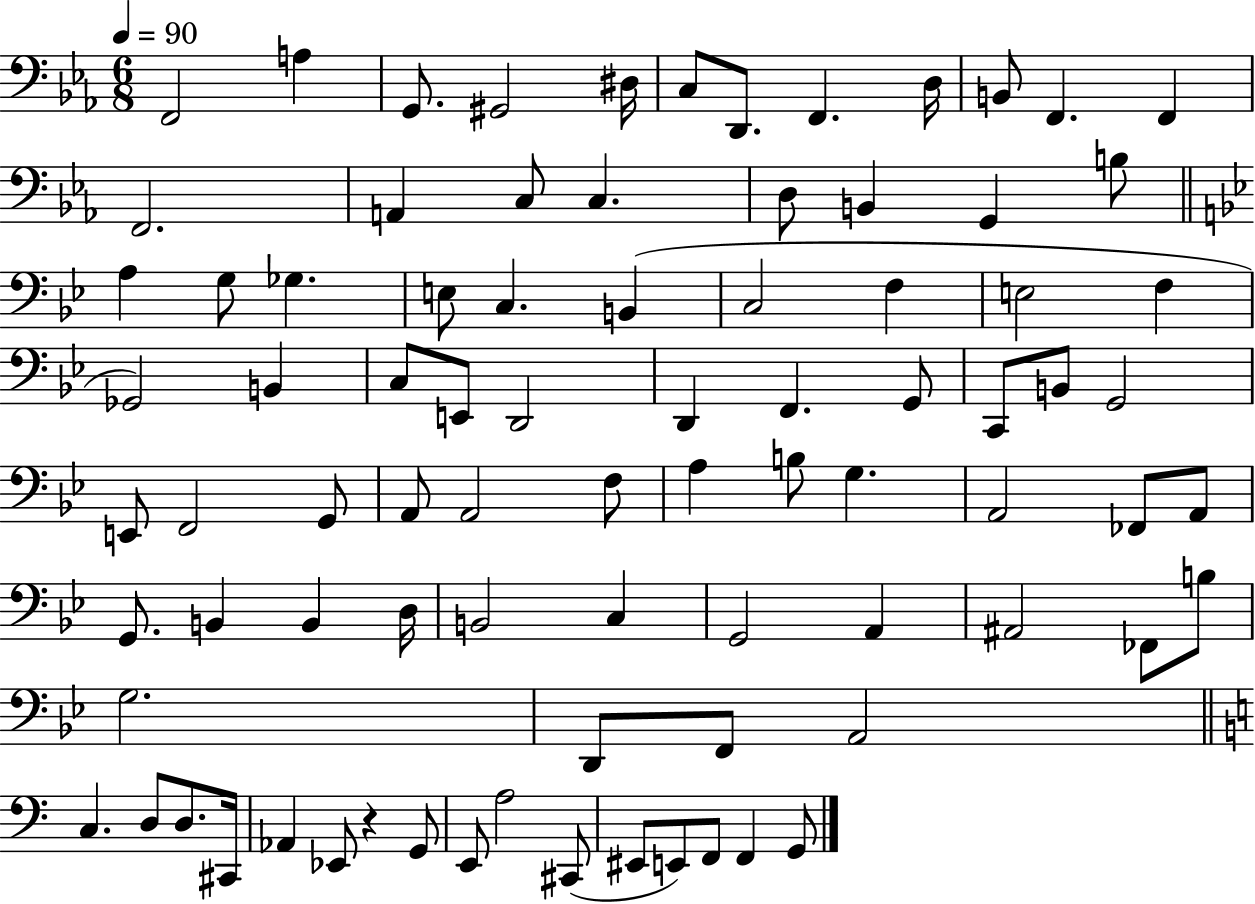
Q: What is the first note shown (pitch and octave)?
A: F2